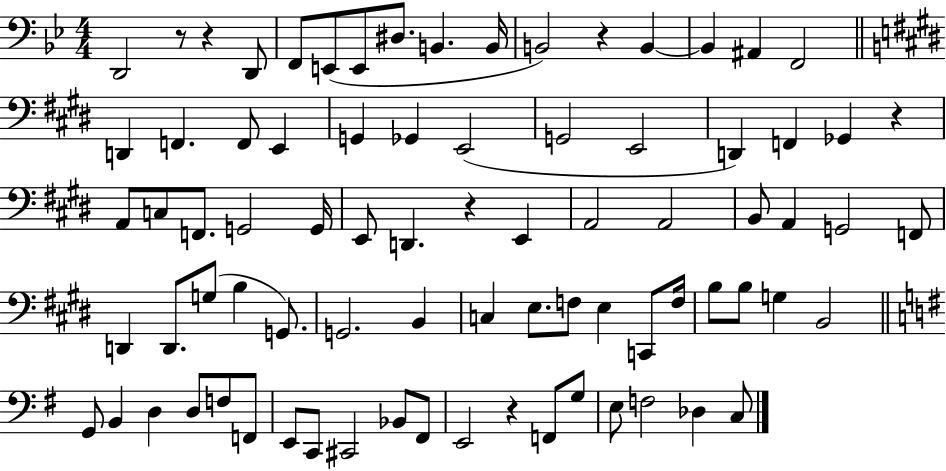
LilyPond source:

{
  \clef bass
  \numericTimeSignature
  \time 4/4
  \key bes \major
  d,2 r8 r4 d,8 | f,8 e,8( e,8 dis8. b,4. b,16 | b,2) r4 b,4~ | b,4 ais,4 f,2 | \break \bar "||" \break \key e \major d,4 f,4. f,8 e,4 | g,4 ges,4 e,2( | g,2 e,2 | d,4) f,4 ges,4 r4 | \break a,8 c8 f,8. g,2 g,16 | e,8 d,4. r4 e,4 | a,2 a,2 | b,8 a,4 g,2 f,8 | \break d,4 d,8. g8( b4 g,8.) | g,2. b,4 | c4 e8. f8 e4 c,8 f16 | b8 b8 g4 b,2 | \break \bar "||" \break \key g \major g,8 b,4 d4 d8 f8 f,8 | e,8 c,8 cis,2 bes,8 fis,8 | e,2 r4 f,8 g8 | e8 f2 des4 c8 | \break \bar "|."
}